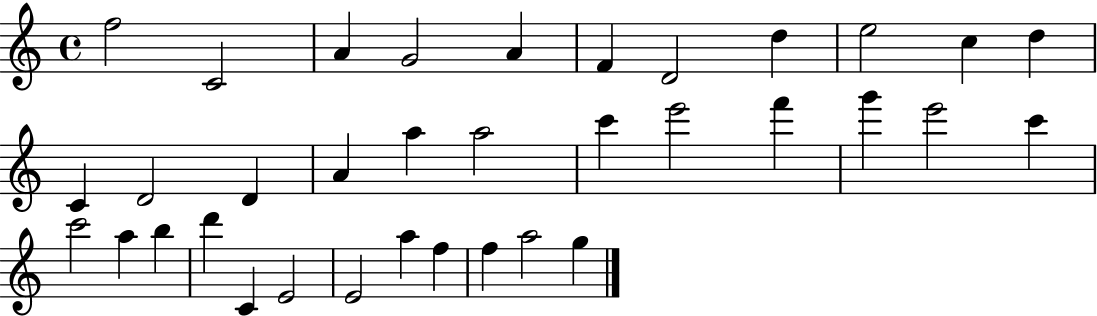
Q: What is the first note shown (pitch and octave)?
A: F5